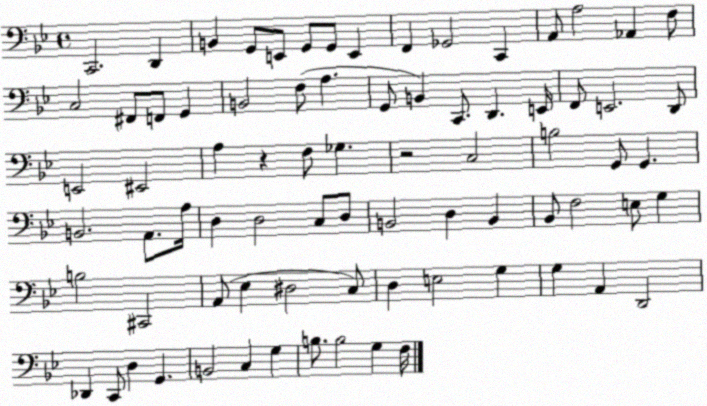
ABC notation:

X:1
T:
M:C
L:1/8
K:Bb clef=bass
C,,6 D,,2 | =B,,2 G,, =E,, G,, G,, =E,,2 | F,,2 _G,,4 C,,2 | A,, A,4 _A,,2 F, |
C,4 ^F,, =F,, G,,2 | =B,,4 (F, A,3 | G,, =B,,2) C,,3/2 D,,3 =E,,/2 | F,, =E,,6 D,, |
=E,,4 ^E,,4 | A,2 z2 F, _G,3 | z4 C,4 | =B,4 G,, G,,3 |
=B,,6 A,,3/2 A,/2 | D,2 D,4 C, D, | =B,,4 D,2 =B,,2 | B,, F,4 =E, G,2 |
=B,4 ^C,,4 | (A,, E,2 ^D,4 C,) | D,2 =E,4 G,2 | G,2 A,,2 D,,4 |
_D,,2 C,, =D,2 G,,3 | =B,,4 C,2 G,2 | =B,3/2 =B,4 G,2 F,/2 |]